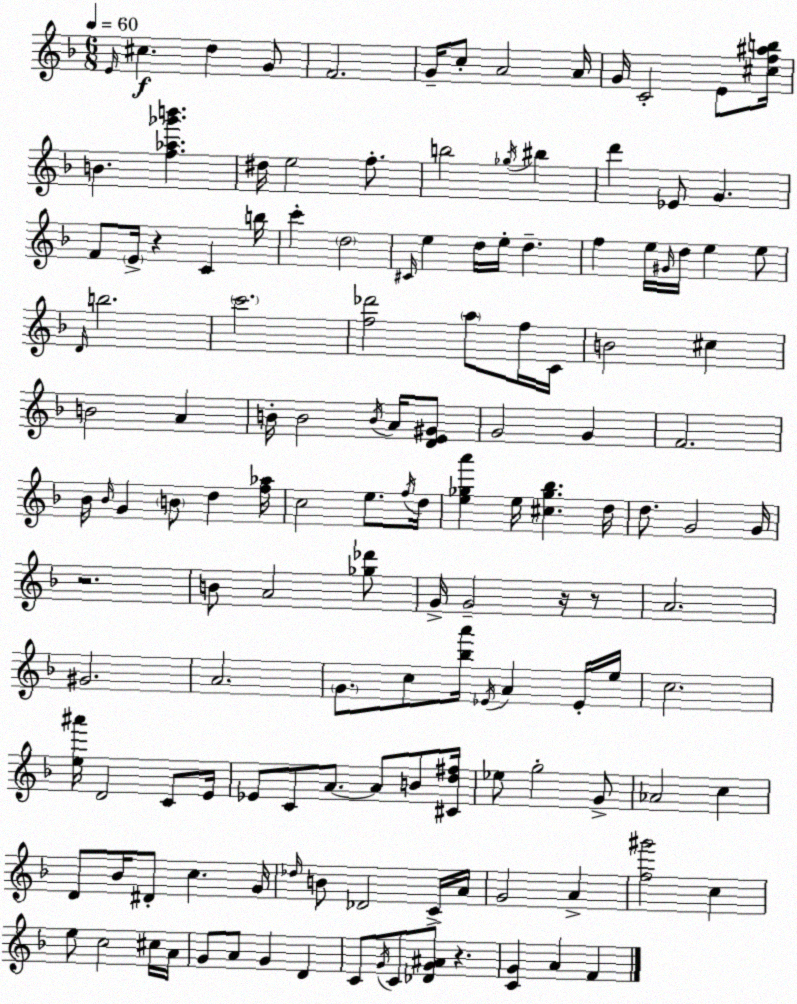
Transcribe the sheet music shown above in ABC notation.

X:1
T:
M:6/8
L:1/8
Q:1/4=60
K:Dm
{E/2} !f!^c3 d2 G | F6 | !tenuto!G/2 .c A4 A/2 | G/2 .C4 E [^cf^a=b]/2 |
=B3 [f_a_g'=b']3 | ^d/2 e4 .f3/2 | =b4 {/_g/2} ^b2 | d'2 _E G3 |
F !accent!E/2 z2 C2 =b/2 | .c'2 d4 | {^C/2} e2 d/2 .e/2 !tenuto!d3 | f2 e/2 {^G/2} d/2 e2 e |
{D/2} =b6 | c'6 | [f_d']4 a f/2 C/2 | =B4 ^c2 |
=B4 A2 | .=B/2 =B4 {/=B/2} A/2 [DE^G] | G4 G2 | F6 |
B/2 {B/2} G2 =B d2 [f_a]/2 | c4 e3/2 {/f/2} d/2 | [e_ga']2 e/2 [^c_gb]3 d/2 | d3/2 G4 G/2 |
z6 | =B A4 [_g_d'] | !accent!G/2 !tenuto!G4 z/2 z | A6 |
^G6 | A6 | G3/2 c [ba']/2 {/_E/2} A2 ._E/2 =e/2 | c6 |
[e^a']/2 D4 C E/2 | _E C A3/2- A =B [^Cd^f]/2 | _e .g4 !accent!G | _A4 c2 |
D B/2 .^D c3 G/2 | {_d/2} =B _D4 !accent!C/2 A/2 | G4 !accent!A2 | [f^g']4 c2 |
e c4 ^c/2 A/2 | G A G2 D2 | C {/G/2} C [_DG^A] z3 | [CG]2 A2 F2 |]